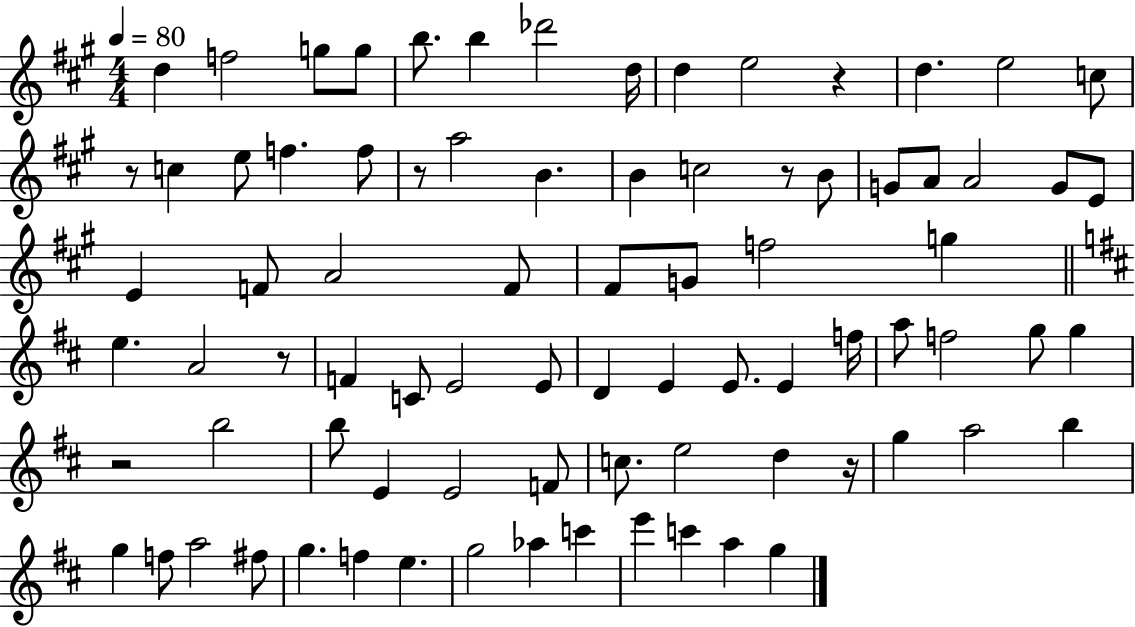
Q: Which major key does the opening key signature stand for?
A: A major